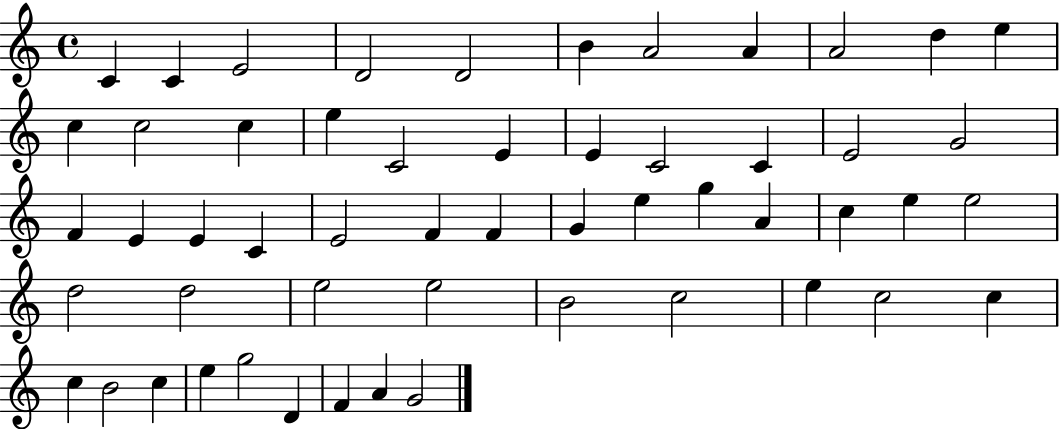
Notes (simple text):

C4/q C4/q E4/h D4/h D4/h B4/q A4/h A4/q A4/h D5/q E5/q C5/q C5/h C5/q E5/q C4/h E4/q E4/q C4/h C4/q E4/h G4/h F4/q E4/q E4/q C4/q E4/h F4/q F4/q G4/q E5/q G5/q A4/q C5/q E5/q E5/h D5/h D5/h E5/h E5/h B4/h C5/h E5/q C5/h C5/q C5/q B4/h C5/q E5/q G5/h D4/q F4/q A4/q G4/h